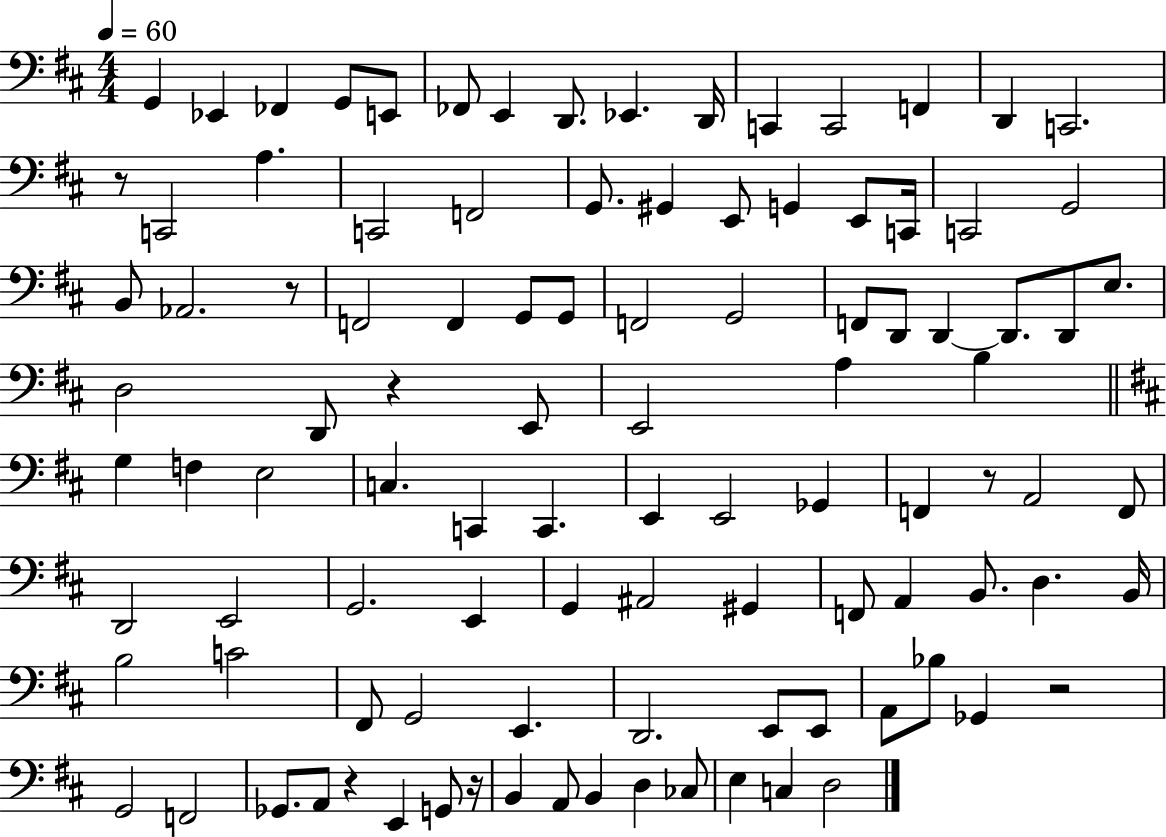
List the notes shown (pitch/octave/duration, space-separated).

G2/q Eb2/q Fb2/q G2/e E2/e Fb2/e E2/q D2/e. Eb2/q. D2/s C2/q C2/h F2/q D2/q C2/h. R/e C2/h A3/q. C2/h F2/h G2/e. G#2/q E2/e G2/q E2/e C2/s C2/h G2/h B2/e Ab2/h. R/e F2/h F2/q G2/e G2/e F2/h G2/h F2/e D2/e D2/q D2/e. D2/e E3/e. D3/h D2/e R/q E2/e E2/h A3/q B3/q G3/q F3/q E3/h C3/q. C2/q C2/q. E2/q E2/h Gb2/q F2/q R/e A2/h F2/e D2/h E2/h G2/h. E2/q G2/q A#2/h G#2/q F2/e A2/q B2/e. D3/q. B2/s B3/h C4/h F#2/e G2/h E2/q. D2/h. E2/e E2/e A2/e Bb3/e Gb2/q R/h G2/h F2/h Gb2/e. A2/e R/q E2/q G2/e R/s B2/q A2/e B2/q D3/q Cb3/e E3/q C3/q D3/h